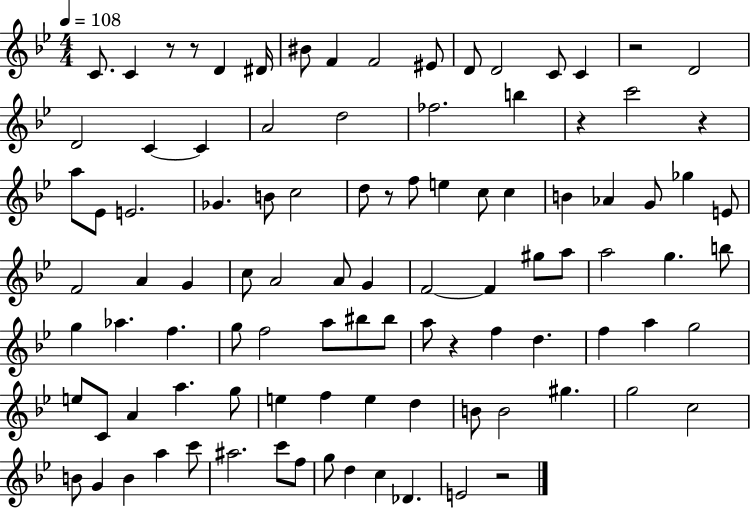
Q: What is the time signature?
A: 4/4